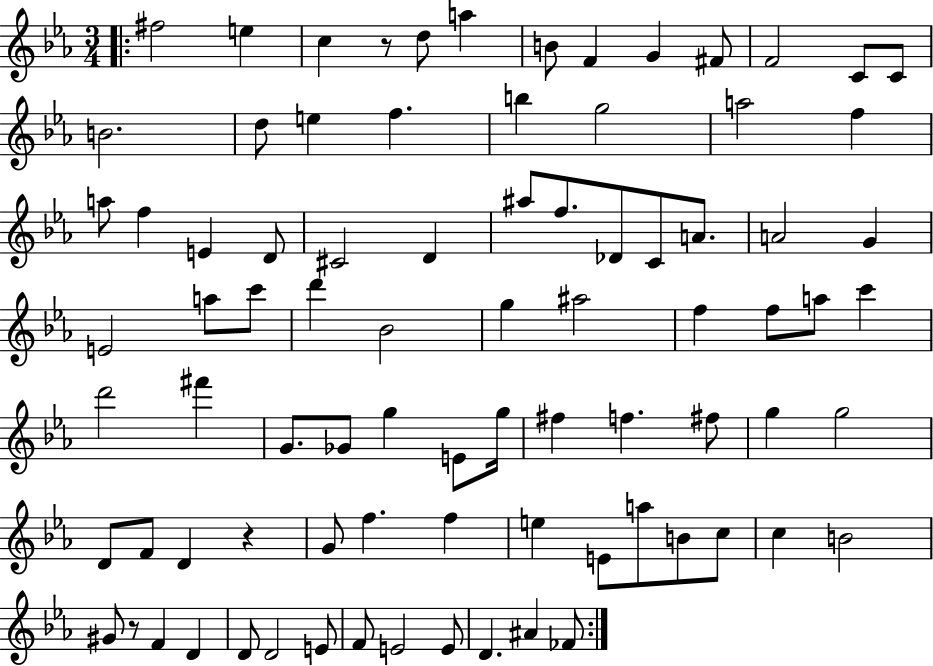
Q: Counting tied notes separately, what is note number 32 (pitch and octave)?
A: A4